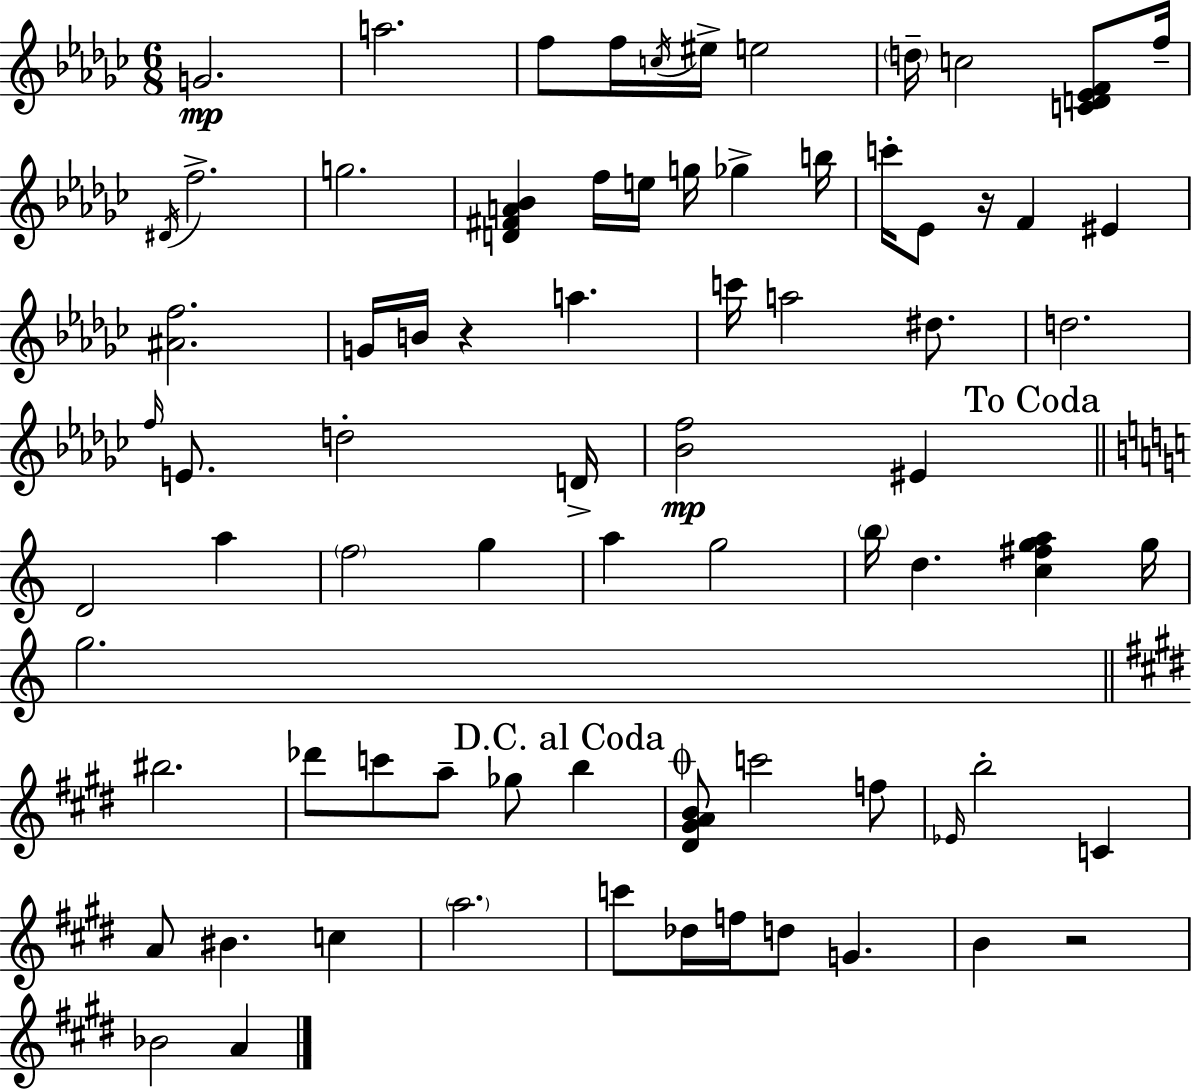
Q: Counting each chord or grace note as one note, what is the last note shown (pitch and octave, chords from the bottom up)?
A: A4